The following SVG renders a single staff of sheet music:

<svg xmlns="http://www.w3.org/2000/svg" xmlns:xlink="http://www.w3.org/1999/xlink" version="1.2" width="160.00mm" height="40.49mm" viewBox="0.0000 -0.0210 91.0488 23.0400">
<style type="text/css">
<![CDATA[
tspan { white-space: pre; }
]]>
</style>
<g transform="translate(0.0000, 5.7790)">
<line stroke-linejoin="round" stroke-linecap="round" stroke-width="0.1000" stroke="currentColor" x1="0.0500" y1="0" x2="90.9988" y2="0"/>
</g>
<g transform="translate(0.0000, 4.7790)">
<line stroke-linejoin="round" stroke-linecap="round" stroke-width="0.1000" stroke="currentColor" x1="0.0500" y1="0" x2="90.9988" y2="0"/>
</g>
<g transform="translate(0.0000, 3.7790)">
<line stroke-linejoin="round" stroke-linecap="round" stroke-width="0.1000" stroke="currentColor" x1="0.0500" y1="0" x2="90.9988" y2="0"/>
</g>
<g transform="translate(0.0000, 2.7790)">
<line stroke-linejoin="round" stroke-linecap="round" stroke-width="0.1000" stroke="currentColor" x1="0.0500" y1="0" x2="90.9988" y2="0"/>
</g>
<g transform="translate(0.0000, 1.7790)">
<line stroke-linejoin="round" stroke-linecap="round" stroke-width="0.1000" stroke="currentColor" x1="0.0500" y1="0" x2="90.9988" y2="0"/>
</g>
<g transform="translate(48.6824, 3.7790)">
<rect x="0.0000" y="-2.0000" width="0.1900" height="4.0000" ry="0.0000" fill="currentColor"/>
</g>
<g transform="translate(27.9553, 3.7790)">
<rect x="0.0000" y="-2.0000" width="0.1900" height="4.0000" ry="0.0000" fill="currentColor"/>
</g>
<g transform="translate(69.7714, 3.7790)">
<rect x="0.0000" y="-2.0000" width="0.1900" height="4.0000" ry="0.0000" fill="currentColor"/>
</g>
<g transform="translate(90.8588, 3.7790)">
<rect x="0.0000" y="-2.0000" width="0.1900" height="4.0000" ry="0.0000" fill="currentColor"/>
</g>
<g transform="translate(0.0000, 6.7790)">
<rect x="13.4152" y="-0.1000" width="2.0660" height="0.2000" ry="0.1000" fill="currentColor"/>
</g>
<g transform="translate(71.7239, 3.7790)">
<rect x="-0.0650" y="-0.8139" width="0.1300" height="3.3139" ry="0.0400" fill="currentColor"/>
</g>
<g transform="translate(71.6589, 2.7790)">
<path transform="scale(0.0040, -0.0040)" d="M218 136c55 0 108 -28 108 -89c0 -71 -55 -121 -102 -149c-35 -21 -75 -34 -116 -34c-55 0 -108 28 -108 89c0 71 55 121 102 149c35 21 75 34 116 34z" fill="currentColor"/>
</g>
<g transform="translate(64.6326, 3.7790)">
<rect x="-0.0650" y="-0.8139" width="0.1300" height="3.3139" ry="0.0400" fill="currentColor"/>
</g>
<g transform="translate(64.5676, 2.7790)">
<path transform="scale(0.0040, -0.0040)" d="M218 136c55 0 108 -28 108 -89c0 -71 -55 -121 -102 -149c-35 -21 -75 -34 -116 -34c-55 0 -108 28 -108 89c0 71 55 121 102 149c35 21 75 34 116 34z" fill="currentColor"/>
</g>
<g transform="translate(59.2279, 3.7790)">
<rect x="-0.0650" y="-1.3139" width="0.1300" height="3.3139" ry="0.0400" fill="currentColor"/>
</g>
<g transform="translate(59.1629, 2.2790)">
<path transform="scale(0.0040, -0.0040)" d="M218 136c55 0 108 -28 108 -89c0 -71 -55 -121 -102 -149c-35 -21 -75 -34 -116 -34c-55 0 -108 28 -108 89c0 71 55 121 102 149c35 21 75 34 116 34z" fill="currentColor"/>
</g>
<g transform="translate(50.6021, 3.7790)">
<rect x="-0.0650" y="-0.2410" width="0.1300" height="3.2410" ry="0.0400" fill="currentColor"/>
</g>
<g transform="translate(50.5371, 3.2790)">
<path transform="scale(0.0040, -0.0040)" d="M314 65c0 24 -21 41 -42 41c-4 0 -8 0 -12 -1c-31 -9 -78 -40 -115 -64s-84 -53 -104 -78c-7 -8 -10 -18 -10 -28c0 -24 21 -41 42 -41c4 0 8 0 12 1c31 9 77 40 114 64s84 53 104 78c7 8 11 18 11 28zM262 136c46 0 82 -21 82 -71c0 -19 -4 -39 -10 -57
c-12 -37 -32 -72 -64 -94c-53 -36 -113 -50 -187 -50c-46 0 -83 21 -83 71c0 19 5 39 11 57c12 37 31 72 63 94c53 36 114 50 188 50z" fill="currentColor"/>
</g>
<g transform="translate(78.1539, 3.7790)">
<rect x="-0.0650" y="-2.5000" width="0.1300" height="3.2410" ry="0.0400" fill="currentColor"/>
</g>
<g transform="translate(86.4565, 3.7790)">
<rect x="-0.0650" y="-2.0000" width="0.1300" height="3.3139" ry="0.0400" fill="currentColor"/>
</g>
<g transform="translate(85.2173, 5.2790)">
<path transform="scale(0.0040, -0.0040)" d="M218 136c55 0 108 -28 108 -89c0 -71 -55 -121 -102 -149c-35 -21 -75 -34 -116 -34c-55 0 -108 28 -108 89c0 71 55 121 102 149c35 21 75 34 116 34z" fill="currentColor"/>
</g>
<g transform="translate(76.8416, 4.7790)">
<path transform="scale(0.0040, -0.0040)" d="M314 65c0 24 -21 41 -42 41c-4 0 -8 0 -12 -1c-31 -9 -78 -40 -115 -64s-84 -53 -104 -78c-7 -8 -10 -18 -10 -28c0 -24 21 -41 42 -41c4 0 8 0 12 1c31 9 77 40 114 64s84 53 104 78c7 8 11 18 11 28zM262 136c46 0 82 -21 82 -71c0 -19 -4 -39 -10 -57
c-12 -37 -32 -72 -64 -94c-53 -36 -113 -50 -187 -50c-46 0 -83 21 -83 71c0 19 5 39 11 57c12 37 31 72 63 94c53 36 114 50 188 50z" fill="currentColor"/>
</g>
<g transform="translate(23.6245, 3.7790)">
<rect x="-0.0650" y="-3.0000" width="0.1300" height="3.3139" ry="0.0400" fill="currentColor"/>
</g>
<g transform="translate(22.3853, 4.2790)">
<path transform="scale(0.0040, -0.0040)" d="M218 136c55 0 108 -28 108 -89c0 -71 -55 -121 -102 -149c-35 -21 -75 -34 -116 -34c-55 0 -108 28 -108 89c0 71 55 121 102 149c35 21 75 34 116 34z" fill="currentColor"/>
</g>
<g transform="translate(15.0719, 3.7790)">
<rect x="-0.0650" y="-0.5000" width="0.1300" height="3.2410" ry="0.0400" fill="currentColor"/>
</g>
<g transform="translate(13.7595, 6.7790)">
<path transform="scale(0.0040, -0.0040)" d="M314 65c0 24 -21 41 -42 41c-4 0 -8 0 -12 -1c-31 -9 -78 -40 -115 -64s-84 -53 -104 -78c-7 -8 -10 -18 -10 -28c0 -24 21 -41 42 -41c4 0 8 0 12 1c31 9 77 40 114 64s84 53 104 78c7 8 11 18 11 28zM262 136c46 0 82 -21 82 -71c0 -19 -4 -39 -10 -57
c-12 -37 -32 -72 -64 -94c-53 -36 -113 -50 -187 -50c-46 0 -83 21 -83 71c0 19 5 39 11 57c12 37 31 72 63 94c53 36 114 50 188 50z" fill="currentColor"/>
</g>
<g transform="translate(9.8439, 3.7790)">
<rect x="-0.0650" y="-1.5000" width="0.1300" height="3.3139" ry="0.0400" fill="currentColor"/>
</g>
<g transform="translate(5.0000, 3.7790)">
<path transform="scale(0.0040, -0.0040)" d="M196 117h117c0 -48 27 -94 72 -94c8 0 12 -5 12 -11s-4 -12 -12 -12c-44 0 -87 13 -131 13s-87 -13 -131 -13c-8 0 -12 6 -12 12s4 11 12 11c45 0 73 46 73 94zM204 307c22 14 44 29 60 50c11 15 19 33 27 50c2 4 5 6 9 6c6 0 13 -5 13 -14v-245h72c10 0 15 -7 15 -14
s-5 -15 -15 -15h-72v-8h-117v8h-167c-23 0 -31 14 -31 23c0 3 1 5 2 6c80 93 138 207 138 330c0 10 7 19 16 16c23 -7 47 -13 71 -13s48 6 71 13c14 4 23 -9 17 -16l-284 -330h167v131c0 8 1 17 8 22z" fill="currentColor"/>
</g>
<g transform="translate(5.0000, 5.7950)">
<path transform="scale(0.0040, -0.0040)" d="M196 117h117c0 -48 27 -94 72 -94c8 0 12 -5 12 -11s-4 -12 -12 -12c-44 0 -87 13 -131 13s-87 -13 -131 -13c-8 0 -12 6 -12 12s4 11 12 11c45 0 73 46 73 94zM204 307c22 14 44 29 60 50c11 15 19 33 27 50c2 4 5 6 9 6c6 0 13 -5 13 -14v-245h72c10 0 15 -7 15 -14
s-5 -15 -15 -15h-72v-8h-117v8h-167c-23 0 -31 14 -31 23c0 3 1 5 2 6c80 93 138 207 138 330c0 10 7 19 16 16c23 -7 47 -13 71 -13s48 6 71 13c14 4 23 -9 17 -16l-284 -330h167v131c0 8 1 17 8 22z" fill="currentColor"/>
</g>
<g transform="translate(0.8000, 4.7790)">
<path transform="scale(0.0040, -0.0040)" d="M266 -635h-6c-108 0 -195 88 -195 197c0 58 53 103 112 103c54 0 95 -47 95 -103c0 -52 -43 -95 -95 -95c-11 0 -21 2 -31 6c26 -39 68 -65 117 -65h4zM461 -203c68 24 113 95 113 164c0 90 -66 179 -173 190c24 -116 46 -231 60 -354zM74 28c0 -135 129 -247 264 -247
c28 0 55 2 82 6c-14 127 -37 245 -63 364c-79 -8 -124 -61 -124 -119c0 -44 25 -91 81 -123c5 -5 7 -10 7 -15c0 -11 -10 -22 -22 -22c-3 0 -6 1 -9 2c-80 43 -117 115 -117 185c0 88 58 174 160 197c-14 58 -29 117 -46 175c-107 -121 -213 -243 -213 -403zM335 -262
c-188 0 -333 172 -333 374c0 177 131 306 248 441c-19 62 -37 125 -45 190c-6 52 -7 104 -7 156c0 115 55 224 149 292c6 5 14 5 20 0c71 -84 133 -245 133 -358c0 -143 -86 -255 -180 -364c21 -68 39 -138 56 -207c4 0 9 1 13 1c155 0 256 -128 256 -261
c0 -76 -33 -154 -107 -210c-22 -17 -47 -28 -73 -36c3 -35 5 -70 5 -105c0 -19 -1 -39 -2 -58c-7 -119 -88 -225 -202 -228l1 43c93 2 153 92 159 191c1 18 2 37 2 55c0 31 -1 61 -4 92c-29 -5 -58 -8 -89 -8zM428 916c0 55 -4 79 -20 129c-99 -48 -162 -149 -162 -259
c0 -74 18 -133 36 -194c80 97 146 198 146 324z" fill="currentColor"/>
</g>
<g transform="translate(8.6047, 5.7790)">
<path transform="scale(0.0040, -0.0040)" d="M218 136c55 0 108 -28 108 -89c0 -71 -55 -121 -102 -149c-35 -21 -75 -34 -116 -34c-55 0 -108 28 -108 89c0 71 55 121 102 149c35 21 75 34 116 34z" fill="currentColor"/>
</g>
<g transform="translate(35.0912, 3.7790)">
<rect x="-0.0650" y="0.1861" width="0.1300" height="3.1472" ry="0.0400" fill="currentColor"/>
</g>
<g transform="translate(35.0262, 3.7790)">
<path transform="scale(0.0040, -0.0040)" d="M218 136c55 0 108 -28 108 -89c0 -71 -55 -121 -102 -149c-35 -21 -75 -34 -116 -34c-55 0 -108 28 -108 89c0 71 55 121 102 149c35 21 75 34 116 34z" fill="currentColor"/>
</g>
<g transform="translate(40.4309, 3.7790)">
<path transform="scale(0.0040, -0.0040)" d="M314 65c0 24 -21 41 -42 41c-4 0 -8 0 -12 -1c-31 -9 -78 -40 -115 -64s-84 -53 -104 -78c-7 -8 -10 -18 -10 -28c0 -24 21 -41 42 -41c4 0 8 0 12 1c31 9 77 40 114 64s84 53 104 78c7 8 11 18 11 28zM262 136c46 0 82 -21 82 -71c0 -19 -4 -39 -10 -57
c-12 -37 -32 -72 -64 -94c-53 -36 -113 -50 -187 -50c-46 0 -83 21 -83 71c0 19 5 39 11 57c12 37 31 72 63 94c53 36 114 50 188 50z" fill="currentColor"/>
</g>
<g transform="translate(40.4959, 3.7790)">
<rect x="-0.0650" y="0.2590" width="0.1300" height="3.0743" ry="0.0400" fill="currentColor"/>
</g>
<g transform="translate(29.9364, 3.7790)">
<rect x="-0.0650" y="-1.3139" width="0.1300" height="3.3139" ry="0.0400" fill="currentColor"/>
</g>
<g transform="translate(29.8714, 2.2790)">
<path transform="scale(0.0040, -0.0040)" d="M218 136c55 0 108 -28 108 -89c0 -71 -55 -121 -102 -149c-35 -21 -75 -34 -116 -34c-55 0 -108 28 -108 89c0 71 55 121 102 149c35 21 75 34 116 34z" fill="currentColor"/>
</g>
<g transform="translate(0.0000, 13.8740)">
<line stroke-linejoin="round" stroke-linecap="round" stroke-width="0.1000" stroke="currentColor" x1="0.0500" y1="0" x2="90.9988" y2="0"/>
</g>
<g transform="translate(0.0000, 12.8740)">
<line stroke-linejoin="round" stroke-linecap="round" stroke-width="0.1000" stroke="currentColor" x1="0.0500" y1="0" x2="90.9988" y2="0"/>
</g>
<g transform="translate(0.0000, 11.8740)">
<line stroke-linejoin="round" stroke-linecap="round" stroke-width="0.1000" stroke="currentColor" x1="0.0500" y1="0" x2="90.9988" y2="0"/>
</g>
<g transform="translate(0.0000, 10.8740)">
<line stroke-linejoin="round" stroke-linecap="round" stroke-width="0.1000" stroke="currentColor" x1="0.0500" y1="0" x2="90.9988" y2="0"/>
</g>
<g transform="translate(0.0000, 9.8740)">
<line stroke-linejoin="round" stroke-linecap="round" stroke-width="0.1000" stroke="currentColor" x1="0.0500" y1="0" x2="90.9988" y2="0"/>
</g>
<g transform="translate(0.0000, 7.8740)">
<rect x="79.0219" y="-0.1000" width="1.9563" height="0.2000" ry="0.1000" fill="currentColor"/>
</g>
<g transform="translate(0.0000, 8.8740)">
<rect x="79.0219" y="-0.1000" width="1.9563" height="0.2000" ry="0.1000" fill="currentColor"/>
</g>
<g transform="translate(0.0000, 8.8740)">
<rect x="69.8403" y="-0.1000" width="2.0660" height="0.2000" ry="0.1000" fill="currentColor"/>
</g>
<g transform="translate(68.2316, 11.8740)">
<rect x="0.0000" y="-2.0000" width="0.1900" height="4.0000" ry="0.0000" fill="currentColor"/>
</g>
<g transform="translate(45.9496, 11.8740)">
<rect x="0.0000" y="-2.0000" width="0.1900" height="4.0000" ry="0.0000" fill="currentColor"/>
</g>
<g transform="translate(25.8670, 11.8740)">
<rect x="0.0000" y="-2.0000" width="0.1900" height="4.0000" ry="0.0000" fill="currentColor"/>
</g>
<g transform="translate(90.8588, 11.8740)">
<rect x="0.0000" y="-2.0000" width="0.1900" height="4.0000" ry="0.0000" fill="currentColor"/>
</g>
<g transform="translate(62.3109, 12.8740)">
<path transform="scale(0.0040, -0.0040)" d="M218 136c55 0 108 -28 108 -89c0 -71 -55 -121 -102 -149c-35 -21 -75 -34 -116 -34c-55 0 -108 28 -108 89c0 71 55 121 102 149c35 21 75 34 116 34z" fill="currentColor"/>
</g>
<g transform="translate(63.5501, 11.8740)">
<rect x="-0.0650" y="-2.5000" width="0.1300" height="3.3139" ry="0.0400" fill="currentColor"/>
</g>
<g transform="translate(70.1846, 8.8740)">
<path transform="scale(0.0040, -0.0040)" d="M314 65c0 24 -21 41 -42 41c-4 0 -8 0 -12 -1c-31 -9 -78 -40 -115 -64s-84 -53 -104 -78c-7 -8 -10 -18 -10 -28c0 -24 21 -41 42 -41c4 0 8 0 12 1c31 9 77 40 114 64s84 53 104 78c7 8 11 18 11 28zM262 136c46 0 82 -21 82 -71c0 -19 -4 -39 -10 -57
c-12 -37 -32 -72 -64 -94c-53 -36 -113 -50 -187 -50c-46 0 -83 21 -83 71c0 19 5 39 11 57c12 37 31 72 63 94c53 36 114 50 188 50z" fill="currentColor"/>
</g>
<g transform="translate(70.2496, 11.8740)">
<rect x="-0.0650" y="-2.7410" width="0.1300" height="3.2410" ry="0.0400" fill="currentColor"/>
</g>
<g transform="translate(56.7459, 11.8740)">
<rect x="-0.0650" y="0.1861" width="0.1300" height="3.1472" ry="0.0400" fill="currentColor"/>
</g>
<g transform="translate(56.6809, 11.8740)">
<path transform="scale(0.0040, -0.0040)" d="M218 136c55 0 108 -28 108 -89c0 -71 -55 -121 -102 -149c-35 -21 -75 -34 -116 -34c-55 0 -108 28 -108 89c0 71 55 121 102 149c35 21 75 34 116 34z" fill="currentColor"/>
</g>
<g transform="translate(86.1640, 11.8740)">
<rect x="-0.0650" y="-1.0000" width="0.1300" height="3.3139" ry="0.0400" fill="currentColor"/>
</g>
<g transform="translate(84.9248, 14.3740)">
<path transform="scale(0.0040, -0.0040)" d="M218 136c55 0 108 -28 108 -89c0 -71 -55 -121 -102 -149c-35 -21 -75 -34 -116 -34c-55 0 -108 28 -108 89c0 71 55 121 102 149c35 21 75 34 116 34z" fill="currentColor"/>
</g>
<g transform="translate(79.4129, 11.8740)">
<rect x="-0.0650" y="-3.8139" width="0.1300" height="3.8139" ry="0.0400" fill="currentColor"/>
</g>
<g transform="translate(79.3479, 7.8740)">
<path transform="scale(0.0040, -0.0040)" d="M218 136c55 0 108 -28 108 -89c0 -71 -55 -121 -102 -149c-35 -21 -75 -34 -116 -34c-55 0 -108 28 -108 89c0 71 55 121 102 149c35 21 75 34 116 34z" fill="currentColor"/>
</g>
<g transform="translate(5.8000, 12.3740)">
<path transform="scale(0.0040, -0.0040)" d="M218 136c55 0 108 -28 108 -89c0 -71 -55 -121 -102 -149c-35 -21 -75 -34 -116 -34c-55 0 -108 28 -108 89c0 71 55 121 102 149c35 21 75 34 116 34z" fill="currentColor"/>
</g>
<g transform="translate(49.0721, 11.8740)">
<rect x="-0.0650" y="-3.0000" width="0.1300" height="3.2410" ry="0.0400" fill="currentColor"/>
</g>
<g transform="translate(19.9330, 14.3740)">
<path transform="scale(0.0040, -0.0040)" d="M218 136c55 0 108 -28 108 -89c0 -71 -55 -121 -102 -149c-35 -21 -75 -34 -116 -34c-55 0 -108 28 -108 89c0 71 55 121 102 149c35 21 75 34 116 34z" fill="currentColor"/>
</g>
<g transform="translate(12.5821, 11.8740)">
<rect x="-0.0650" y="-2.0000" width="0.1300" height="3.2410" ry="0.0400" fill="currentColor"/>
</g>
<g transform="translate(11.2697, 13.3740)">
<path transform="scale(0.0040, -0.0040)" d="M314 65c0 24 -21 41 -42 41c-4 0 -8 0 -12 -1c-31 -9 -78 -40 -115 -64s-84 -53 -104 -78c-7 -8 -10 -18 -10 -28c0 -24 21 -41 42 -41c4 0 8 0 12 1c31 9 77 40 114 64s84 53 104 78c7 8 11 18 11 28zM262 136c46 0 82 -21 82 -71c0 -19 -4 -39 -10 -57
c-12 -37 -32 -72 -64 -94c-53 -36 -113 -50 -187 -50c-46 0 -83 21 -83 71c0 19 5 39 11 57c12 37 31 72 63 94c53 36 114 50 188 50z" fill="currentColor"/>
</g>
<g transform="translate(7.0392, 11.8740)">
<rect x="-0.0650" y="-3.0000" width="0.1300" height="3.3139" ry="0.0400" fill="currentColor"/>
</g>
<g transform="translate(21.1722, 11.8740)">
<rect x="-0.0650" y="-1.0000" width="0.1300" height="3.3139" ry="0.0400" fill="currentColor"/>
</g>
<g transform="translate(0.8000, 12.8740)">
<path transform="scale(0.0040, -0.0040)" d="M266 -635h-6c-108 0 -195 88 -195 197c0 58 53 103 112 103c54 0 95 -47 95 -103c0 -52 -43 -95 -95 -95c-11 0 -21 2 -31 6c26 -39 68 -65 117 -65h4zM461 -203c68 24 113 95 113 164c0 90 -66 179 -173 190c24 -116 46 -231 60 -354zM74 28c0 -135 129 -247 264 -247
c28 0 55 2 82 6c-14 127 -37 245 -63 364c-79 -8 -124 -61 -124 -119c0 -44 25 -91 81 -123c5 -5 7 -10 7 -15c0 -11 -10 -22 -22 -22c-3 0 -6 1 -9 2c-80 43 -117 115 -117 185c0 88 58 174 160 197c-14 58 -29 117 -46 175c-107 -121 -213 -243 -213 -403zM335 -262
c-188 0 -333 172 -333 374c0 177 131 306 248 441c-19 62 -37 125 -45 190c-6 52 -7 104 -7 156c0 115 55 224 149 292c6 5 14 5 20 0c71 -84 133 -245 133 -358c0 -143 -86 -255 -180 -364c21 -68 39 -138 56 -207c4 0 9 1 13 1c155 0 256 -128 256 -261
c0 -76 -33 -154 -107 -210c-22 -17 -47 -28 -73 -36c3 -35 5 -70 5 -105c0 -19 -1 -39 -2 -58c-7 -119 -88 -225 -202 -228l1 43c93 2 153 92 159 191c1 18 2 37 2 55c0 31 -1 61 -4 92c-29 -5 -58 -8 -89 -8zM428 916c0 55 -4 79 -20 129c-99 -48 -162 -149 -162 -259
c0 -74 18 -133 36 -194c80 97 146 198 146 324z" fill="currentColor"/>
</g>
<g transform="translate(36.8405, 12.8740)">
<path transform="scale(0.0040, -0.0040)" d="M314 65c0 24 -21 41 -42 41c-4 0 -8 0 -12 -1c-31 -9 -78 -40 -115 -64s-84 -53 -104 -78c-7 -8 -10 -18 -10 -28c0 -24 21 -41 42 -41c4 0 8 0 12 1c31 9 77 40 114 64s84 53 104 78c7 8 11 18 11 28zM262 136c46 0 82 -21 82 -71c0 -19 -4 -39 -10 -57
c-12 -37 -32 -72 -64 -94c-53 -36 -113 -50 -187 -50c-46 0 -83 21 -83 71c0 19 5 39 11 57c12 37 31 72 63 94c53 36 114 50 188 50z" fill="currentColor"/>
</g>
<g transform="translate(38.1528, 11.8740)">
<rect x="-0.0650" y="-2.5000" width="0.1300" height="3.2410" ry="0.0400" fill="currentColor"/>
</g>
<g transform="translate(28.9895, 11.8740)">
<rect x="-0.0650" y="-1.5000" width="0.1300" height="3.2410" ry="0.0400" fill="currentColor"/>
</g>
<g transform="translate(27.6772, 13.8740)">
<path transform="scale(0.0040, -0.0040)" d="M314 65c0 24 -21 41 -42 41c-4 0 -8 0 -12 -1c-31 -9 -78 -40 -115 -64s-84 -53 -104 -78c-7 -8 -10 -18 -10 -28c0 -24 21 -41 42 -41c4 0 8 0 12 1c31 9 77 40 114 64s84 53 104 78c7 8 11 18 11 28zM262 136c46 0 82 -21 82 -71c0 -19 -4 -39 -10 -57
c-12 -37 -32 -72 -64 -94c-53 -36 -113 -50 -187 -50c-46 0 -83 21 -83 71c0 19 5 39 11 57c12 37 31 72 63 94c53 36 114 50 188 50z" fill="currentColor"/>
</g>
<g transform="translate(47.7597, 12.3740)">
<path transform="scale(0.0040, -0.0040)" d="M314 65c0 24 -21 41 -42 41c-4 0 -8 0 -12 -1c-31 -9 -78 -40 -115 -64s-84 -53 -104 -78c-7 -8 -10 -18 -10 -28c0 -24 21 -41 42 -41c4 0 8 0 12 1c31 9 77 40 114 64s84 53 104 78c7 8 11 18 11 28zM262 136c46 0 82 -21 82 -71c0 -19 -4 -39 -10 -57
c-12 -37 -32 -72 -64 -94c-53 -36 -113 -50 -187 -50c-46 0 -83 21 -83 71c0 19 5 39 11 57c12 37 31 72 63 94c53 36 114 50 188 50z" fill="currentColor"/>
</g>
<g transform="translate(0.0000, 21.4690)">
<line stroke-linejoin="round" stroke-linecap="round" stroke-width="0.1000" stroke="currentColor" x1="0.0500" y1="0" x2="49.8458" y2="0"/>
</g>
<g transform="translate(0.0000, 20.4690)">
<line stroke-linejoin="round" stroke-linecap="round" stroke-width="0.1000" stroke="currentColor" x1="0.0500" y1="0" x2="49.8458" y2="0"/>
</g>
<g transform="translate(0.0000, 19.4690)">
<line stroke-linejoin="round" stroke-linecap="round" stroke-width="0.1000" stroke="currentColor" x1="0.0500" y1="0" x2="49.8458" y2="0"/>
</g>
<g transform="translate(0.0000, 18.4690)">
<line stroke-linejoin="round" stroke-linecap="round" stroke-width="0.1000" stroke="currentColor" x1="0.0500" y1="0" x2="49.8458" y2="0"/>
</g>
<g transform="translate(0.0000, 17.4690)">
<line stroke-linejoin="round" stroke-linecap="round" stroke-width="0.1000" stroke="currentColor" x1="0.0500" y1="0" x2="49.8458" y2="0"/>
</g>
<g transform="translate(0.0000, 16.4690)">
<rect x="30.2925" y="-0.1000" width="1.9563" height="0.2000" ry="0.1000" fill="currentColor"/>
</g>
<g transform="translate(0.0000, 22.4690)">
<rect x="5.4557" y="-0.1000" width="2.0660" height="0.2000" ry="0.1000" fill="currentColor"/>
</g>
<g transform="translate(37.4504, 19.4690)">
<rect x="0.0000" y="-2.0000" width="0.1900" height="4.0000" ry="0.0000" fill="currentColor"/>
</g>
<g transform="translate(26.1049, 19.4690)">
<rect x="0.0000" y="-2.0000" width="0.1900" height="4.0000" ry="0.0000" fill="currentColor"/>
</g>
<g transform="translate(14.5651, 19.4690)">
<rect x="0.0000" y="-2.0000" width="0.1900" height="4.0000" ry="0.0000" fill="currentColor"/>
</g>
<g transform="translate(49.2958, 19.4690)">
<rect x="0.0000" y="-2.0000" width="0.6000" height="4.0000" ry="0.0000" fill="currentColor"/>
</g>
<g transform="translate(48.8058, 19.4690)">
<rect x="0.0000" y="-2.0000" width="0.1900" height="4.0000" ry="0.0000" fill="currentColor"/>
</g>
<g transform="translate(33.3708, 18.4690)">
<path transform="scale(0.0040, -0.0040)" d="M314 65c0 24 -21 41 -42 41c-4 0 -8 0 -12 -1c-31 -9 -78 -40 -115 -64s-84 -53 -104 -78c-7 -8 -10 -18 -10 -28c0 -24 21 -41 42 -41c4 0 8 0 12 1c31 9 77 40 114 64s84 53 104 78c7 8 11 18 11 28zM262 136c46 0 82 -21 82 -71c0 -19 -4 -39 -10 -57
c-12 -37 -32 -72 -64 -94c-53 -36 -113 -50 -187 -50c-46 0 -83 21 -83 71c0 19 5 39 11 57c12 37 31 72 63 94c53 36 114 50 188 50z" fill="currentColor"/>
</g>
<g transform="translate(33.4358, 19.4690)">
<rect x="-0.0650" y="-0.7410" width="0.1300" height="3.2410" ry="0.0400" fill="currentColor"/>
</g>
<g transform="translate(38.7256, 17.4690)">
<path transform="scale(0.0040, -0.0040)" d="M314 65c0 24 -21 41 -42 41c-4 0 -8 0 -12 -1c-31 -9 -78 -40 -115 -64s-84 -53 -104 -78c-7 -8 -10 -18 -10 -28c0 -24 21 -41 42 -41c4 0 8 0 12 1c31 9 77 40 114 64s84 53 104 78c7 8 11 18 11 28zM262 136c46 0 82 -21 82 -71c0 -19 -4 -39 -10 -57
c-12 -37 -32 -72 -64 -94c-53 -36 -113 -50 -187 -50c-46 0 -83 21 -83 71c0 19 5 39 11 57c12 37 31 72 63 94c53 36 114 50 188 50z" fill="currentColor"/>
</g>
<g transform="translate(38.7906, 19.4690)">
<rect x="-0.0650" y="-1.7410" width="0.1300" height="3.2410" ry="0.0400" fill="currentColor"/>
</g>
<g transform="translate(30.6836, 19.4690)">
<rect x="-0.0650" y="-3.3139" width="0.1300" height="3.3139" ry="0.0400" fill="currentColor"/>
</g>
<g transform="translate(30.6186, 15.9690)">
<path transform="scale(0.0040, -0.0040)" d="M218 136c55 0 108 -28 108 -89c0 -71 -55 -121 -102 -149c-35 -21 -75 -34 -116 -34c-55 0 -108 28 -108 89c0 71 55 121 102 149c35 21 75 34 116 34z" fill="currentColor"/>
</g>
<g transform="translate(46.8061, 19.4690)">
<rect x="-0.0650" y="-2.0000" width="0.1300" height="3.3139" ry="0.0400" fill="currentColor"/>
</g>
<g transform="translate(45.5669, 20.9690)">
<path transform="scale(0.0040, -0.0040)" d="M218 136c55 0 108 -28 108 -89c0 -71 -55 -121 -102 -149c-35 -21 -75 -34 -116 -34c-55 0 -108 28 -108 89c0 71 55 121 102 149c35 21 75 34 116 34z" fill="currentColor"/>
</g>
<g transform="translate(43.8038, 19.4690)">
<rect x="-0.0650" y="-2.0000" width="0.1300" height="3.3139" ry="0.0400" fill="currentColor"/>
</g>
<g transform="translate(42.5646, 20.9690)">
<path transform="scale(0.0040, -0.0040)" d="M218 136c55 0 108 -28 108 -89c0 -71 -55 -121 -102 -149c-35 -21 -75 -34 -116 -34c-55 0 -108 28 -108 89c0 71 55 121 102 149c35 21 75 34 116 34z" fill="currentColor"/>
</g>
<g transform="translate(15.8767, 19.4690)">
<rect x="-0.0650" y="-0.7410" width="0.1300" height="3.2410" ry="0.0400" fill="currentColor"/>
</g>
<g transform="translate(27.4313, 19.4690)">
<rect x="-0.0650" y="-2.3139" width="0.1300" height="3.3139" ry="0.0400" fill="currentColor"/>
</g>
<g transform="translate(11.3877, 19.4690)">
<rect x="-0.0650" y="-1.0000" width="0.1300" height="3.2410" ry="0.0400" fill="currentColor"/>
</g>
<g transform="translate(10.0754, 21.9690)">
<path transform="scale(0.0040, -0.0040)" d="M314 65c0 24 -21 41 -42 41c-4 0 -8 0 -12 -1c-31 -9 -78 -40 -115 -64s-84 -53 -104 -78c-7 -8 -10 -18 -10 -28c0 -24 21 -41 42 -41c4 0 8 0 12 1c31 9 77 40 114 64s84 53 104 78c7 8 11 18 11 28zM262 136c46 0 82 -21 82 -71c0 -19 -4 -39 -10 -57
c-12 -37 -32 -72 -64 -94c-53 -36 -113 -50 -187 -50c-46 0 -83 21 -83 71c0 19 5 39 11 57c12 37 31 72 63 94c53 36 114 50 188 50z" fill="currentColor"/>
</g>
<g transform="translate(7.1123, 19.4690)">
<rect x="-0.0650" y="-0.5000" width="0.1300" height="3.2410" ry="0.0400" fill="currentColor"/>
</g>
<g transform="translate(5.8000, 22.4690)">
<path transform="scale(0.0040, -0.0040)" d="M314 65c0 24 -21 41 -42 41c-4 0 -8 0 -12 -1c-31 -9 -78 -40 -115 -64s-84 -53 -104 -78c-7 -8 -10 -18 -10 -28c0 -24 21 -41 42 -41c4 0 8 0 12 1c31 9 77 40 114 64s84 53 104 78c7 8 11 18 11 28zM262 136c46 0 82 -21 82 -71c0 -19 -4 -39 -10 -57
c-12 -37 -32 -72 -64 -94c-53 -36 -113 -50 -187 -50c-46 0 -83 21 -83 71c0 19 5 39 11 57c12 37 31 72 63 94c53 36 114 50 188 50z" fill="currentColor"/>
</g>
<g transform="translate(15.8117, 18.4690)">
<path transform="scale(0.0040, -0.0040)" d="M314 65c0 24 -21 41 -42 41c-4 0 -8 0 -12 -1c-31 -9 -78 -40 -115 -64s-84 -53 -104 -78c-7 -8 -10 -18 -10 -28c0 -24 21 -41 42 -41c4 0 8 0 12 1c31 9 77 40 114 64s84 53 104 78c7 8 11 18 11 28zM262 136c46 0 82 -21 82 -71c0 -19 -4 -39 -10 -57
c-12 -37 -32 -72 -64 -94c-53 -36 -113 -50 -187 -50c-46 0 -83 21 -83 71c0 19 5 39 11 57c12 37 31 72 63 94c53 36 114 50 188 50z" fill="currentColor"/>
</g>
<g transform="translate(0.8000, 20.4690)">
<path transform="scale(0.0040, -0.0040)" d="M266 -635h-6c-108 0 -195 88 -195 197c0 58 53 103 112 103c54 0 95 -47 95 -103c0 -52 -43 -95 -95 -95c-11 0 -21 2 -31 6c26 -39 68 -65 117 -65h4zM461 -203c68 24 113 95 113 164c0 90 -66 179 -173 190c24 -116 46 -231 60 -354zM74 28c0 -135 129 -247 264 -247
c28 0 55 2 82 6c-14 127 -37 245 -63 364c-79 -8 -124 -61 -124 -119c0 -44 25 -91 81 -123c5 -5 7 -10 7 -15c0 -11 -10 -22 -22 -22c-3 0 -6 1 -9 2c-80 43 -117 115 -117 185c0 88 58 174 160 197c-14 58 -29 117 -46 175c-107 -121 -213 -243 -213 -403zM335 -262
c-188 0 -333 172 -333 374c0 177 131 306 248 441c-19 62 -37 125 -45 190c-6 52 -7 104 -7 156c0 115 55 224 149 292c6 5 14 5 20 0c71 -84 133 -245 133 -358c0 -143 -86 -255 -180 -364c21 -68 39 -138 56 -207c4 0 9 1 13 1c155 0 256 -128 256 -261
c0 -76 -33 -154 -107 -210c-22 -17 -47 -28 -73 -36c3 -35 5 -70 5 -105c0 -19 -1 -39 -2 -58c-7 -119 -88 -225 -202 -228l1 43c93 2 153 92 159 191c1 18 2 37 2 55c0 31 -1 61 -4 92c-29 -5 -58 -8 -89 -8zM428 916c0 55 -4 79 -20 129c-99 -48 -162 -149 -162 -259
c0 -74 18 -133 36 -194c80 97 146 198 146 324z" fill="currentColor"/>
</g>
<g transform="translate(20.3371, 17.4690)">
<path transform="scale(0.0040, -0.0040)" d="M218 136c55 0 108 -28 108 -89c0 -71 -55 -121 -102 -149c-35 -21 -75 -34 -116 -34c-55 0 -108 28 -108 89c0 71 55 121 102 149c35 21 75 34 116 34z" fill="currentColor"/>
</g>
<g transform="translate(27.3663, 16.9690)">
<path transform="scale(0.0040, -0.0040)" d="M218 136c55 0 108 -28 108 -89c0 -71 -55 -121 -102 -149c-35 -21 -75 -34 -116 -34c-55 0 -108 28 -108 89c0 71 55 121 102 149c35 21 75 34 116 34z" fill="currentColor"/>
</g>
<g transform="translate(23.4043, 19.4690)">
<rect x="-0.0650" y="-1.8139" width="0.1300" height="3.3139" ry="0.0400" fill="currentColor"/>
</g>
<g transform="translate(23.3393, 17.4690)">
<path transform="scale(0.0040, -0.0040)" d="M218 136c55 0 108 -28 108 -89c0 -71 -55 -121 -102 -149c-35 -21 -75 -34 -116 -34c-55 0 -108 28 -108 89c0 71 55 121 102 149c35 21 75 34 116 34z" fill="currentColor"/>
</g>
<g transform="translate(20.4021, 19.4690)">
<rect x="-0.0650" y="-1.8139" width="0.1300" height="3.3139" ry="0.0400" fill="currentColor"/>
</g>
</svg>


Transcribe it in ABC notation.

X:1
T:
M:4/4
L:1/8
K:C
E2 C4 A2 | e2 B2 B4 | c4 e2 d2 | d2 G4 F2 |
A2 F4 D2 | E4 G4 | A4 B2 G2 | a4 c'2 D2 |
C4 D4 | d4 f2 f2 | g2 b2 d4 | f4 F2 F2 |]